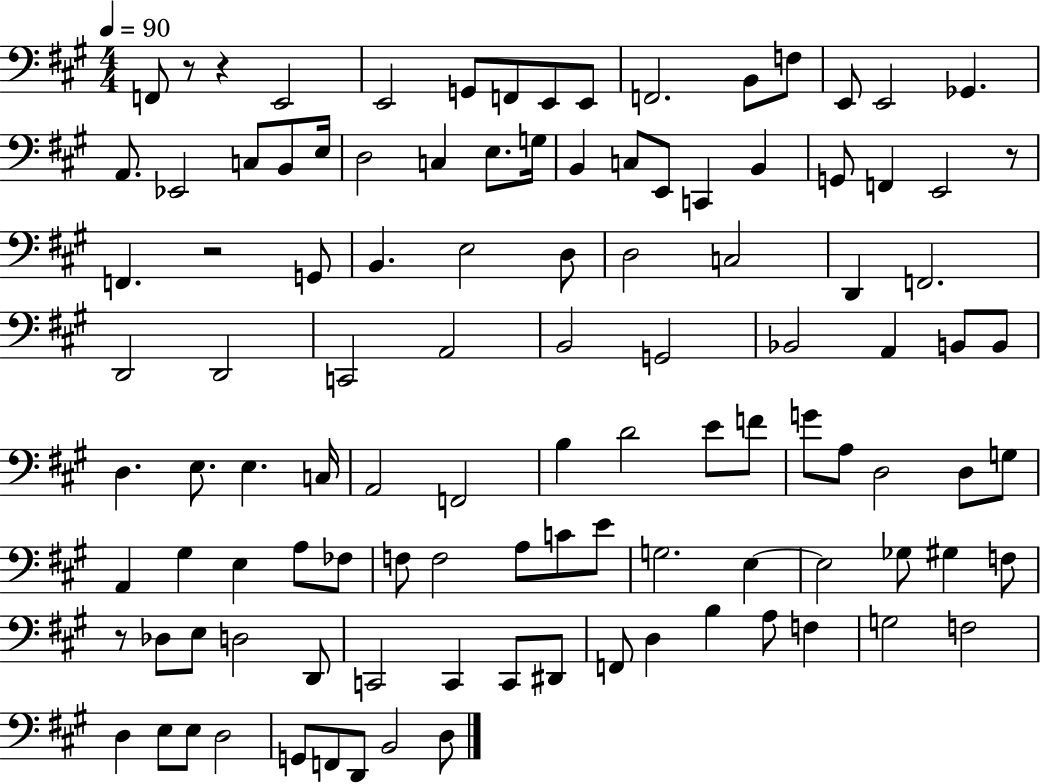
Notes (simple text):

F2/e R/e R/q E2/h E2/h G2/e F2/e E2/e E2/e F2/h. B2/e F3/e E2/e E2/h Gb2/q. A2/e. Eb2/h C3/e B2/e E3/s D3/h C3/q E3/e. G3/s B2/q C3/e E2/e C2/q B2/q G2/e F2/q E2/h R/e F2/q. R/h G2/e B2/q. E3/h D3/e D3/h C3/h D2/q F2/h. D2/h D2/h C2/h A2/h B2/h G2/h Bb2/h A2/q B2/e B2/e D3/q. E3/e. E3/q. C3/s A2/h F2/h B3/q D4/h E4/e F4/e G4/e A3/e D3/h D3/e G3/e A2/q G#3/q E3/q A3/e Fb3/e F3/e F3/h A3/e C4/e E4/e G3/h. E3/q E3/h Gb3/e G#3/q F3/e R/e Db3/e E3/e D3/h D2/e C2/h C2/q C2/e D#2/e F2/e D3/q B3/q A3/e F3/q G3/h F3/h D3/q E3/e E3/e D3/h G2/e F2/e D2/e B2/h D3/e